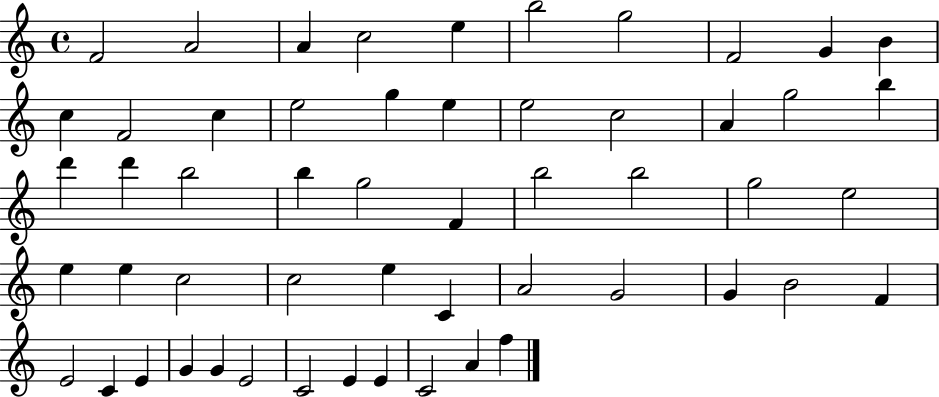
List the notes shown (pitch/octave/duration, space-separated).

F4/h A4/h A4/q C5/h E5/q B5/h G5/h F4/h G4/q B4/q C5/q F4/h C5/q E5/h G5/q E5/q E5/h C5/h A4/q G5/h B5/q D6/q D6/q B5/h B5/q G5/h F4/q B5/h B5/h G5/h E5/h E5/q E5/q C5/h C5/h E5/q C4/q A4/h G4/h G4/q B4/h F4/q E4/h C4/q E4/q G4/q G4/q E4/h C4/h E4/q E4/q C4/h A4/q F5/q